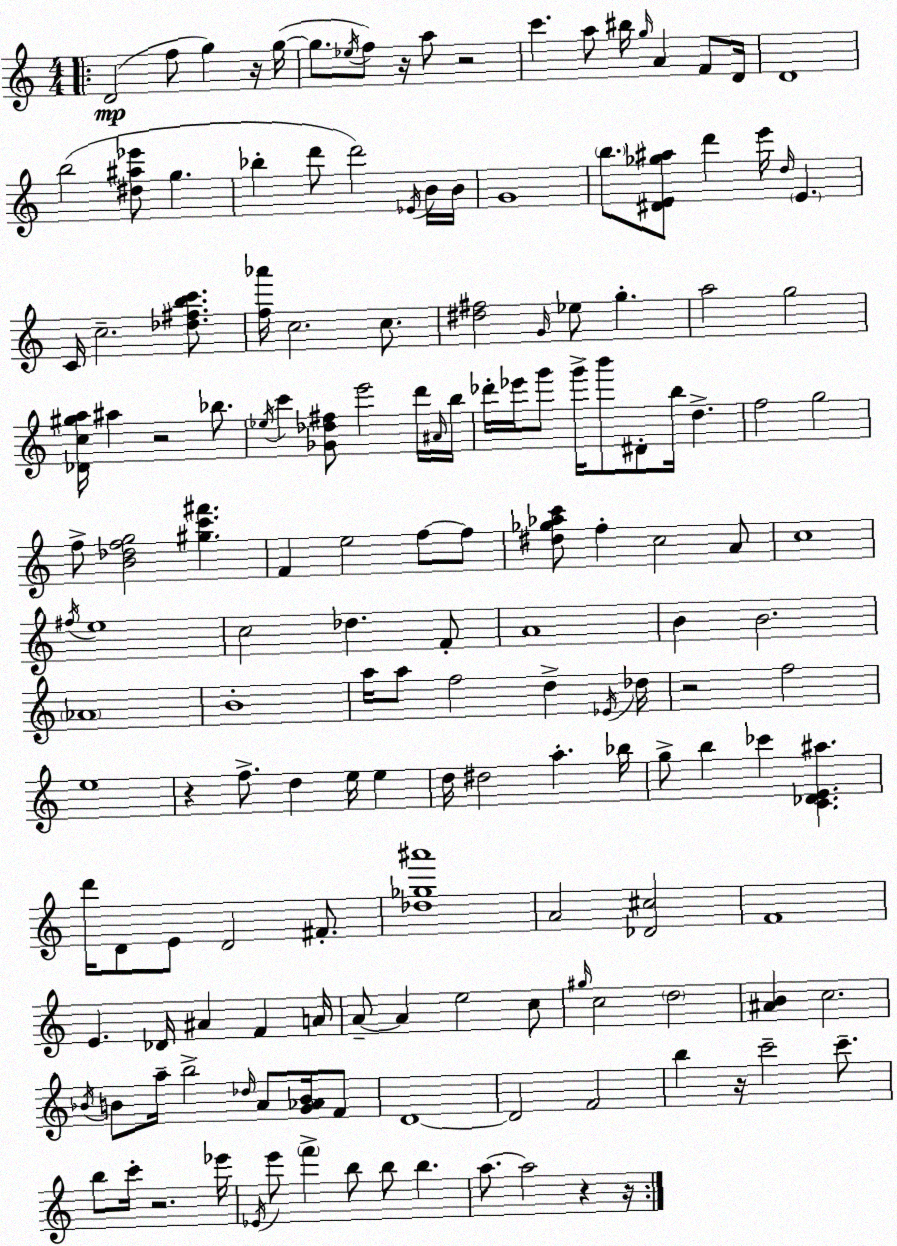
X:1
T:
M:4/4
L:1/8
K:Am
|: (!mp!D4 f g2) z/2 (g/2- | g3/2 {/_e/2} f) z/2 a z4 | c'3 a ^b/2 {g/2} A2 F D/2 | D8 |
(b4 [^d^a_e'] g3 | ._b2 d' d'4) {/_E/2} =B/2 =B/2 | G8 | b3/2 [^DE_g^a] =d'2 e'/2 {=d/2} E3 |
C/2 !tenuto!c6 [_d^fbc']3/2 | [f_a']/2 c6 c3/2 | [^d^f]4 {G/2} _e .g3 | a4 g4 |
[_Dc^ga]/2 ^a2 z4 _b3/2 | {/_e/2} c'2 [_G_d^f] =e'4 =d'/2 {^A/2} b/2 | ._d'/2 _e'/2 g' !accent!g'/2 b' .^D b/2 !accent!=d3 | f4 g4 |
!accent!f [B_dfg]4 [^gc'^f']3 | F2 e4 f- f | [^d_g_ac'] .f2 c4 =A | c8 |
{/^f/2} e8 | c4 _d3 .F | A8 | B2 B6 |
_A8 | .B8 | a/2 a f4 !accent!d2 {/_E/2} _d/2 | z4 f4 |
e8 | z2 !accent!f3/2 d2 e/2 e2 | d/2 ^d4 .a3 _b/2 | !accent!g b2 _c'2 [=C_DE^a]3 |
d'/2 D E D4 .^F3/2 | [_d_g^a']8 | A4 [_D^c]4 | F8 |
E3 _D/2 ^A2 F2 =A/2 | !tenuto!A- A2 e4 c | {^g/2} c4 d4 | [^AB]2 c6 |
{/_B/2} =B !tenuto!a/2 !accent!=b4 {_d/2} A [G_A=B]/2 F | D8- | D4 F4 | b2 z/2 !tenuto!c'4 !tenuto!c'3/2 |
b .c'/2 z6 _e'/2 | {/_E/2} =e' !accent!f'2 b b b3 | a3/2- a4 z2 z/2 :|